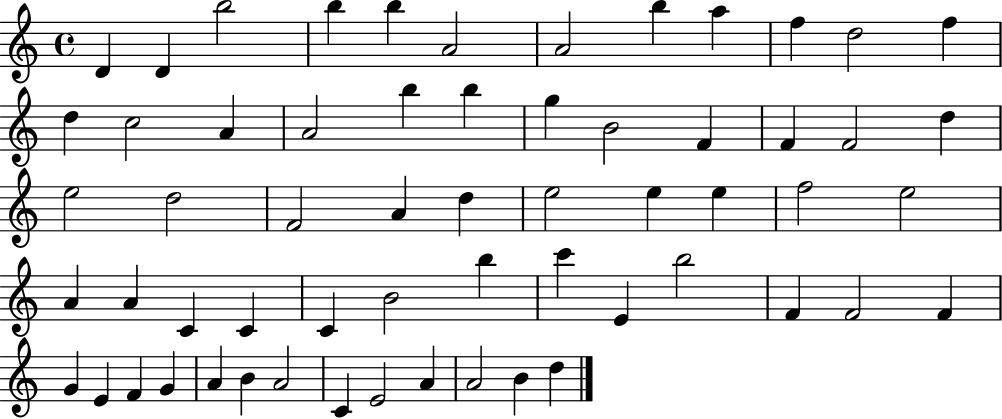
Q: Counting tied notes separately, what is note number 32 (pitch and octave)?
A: E5